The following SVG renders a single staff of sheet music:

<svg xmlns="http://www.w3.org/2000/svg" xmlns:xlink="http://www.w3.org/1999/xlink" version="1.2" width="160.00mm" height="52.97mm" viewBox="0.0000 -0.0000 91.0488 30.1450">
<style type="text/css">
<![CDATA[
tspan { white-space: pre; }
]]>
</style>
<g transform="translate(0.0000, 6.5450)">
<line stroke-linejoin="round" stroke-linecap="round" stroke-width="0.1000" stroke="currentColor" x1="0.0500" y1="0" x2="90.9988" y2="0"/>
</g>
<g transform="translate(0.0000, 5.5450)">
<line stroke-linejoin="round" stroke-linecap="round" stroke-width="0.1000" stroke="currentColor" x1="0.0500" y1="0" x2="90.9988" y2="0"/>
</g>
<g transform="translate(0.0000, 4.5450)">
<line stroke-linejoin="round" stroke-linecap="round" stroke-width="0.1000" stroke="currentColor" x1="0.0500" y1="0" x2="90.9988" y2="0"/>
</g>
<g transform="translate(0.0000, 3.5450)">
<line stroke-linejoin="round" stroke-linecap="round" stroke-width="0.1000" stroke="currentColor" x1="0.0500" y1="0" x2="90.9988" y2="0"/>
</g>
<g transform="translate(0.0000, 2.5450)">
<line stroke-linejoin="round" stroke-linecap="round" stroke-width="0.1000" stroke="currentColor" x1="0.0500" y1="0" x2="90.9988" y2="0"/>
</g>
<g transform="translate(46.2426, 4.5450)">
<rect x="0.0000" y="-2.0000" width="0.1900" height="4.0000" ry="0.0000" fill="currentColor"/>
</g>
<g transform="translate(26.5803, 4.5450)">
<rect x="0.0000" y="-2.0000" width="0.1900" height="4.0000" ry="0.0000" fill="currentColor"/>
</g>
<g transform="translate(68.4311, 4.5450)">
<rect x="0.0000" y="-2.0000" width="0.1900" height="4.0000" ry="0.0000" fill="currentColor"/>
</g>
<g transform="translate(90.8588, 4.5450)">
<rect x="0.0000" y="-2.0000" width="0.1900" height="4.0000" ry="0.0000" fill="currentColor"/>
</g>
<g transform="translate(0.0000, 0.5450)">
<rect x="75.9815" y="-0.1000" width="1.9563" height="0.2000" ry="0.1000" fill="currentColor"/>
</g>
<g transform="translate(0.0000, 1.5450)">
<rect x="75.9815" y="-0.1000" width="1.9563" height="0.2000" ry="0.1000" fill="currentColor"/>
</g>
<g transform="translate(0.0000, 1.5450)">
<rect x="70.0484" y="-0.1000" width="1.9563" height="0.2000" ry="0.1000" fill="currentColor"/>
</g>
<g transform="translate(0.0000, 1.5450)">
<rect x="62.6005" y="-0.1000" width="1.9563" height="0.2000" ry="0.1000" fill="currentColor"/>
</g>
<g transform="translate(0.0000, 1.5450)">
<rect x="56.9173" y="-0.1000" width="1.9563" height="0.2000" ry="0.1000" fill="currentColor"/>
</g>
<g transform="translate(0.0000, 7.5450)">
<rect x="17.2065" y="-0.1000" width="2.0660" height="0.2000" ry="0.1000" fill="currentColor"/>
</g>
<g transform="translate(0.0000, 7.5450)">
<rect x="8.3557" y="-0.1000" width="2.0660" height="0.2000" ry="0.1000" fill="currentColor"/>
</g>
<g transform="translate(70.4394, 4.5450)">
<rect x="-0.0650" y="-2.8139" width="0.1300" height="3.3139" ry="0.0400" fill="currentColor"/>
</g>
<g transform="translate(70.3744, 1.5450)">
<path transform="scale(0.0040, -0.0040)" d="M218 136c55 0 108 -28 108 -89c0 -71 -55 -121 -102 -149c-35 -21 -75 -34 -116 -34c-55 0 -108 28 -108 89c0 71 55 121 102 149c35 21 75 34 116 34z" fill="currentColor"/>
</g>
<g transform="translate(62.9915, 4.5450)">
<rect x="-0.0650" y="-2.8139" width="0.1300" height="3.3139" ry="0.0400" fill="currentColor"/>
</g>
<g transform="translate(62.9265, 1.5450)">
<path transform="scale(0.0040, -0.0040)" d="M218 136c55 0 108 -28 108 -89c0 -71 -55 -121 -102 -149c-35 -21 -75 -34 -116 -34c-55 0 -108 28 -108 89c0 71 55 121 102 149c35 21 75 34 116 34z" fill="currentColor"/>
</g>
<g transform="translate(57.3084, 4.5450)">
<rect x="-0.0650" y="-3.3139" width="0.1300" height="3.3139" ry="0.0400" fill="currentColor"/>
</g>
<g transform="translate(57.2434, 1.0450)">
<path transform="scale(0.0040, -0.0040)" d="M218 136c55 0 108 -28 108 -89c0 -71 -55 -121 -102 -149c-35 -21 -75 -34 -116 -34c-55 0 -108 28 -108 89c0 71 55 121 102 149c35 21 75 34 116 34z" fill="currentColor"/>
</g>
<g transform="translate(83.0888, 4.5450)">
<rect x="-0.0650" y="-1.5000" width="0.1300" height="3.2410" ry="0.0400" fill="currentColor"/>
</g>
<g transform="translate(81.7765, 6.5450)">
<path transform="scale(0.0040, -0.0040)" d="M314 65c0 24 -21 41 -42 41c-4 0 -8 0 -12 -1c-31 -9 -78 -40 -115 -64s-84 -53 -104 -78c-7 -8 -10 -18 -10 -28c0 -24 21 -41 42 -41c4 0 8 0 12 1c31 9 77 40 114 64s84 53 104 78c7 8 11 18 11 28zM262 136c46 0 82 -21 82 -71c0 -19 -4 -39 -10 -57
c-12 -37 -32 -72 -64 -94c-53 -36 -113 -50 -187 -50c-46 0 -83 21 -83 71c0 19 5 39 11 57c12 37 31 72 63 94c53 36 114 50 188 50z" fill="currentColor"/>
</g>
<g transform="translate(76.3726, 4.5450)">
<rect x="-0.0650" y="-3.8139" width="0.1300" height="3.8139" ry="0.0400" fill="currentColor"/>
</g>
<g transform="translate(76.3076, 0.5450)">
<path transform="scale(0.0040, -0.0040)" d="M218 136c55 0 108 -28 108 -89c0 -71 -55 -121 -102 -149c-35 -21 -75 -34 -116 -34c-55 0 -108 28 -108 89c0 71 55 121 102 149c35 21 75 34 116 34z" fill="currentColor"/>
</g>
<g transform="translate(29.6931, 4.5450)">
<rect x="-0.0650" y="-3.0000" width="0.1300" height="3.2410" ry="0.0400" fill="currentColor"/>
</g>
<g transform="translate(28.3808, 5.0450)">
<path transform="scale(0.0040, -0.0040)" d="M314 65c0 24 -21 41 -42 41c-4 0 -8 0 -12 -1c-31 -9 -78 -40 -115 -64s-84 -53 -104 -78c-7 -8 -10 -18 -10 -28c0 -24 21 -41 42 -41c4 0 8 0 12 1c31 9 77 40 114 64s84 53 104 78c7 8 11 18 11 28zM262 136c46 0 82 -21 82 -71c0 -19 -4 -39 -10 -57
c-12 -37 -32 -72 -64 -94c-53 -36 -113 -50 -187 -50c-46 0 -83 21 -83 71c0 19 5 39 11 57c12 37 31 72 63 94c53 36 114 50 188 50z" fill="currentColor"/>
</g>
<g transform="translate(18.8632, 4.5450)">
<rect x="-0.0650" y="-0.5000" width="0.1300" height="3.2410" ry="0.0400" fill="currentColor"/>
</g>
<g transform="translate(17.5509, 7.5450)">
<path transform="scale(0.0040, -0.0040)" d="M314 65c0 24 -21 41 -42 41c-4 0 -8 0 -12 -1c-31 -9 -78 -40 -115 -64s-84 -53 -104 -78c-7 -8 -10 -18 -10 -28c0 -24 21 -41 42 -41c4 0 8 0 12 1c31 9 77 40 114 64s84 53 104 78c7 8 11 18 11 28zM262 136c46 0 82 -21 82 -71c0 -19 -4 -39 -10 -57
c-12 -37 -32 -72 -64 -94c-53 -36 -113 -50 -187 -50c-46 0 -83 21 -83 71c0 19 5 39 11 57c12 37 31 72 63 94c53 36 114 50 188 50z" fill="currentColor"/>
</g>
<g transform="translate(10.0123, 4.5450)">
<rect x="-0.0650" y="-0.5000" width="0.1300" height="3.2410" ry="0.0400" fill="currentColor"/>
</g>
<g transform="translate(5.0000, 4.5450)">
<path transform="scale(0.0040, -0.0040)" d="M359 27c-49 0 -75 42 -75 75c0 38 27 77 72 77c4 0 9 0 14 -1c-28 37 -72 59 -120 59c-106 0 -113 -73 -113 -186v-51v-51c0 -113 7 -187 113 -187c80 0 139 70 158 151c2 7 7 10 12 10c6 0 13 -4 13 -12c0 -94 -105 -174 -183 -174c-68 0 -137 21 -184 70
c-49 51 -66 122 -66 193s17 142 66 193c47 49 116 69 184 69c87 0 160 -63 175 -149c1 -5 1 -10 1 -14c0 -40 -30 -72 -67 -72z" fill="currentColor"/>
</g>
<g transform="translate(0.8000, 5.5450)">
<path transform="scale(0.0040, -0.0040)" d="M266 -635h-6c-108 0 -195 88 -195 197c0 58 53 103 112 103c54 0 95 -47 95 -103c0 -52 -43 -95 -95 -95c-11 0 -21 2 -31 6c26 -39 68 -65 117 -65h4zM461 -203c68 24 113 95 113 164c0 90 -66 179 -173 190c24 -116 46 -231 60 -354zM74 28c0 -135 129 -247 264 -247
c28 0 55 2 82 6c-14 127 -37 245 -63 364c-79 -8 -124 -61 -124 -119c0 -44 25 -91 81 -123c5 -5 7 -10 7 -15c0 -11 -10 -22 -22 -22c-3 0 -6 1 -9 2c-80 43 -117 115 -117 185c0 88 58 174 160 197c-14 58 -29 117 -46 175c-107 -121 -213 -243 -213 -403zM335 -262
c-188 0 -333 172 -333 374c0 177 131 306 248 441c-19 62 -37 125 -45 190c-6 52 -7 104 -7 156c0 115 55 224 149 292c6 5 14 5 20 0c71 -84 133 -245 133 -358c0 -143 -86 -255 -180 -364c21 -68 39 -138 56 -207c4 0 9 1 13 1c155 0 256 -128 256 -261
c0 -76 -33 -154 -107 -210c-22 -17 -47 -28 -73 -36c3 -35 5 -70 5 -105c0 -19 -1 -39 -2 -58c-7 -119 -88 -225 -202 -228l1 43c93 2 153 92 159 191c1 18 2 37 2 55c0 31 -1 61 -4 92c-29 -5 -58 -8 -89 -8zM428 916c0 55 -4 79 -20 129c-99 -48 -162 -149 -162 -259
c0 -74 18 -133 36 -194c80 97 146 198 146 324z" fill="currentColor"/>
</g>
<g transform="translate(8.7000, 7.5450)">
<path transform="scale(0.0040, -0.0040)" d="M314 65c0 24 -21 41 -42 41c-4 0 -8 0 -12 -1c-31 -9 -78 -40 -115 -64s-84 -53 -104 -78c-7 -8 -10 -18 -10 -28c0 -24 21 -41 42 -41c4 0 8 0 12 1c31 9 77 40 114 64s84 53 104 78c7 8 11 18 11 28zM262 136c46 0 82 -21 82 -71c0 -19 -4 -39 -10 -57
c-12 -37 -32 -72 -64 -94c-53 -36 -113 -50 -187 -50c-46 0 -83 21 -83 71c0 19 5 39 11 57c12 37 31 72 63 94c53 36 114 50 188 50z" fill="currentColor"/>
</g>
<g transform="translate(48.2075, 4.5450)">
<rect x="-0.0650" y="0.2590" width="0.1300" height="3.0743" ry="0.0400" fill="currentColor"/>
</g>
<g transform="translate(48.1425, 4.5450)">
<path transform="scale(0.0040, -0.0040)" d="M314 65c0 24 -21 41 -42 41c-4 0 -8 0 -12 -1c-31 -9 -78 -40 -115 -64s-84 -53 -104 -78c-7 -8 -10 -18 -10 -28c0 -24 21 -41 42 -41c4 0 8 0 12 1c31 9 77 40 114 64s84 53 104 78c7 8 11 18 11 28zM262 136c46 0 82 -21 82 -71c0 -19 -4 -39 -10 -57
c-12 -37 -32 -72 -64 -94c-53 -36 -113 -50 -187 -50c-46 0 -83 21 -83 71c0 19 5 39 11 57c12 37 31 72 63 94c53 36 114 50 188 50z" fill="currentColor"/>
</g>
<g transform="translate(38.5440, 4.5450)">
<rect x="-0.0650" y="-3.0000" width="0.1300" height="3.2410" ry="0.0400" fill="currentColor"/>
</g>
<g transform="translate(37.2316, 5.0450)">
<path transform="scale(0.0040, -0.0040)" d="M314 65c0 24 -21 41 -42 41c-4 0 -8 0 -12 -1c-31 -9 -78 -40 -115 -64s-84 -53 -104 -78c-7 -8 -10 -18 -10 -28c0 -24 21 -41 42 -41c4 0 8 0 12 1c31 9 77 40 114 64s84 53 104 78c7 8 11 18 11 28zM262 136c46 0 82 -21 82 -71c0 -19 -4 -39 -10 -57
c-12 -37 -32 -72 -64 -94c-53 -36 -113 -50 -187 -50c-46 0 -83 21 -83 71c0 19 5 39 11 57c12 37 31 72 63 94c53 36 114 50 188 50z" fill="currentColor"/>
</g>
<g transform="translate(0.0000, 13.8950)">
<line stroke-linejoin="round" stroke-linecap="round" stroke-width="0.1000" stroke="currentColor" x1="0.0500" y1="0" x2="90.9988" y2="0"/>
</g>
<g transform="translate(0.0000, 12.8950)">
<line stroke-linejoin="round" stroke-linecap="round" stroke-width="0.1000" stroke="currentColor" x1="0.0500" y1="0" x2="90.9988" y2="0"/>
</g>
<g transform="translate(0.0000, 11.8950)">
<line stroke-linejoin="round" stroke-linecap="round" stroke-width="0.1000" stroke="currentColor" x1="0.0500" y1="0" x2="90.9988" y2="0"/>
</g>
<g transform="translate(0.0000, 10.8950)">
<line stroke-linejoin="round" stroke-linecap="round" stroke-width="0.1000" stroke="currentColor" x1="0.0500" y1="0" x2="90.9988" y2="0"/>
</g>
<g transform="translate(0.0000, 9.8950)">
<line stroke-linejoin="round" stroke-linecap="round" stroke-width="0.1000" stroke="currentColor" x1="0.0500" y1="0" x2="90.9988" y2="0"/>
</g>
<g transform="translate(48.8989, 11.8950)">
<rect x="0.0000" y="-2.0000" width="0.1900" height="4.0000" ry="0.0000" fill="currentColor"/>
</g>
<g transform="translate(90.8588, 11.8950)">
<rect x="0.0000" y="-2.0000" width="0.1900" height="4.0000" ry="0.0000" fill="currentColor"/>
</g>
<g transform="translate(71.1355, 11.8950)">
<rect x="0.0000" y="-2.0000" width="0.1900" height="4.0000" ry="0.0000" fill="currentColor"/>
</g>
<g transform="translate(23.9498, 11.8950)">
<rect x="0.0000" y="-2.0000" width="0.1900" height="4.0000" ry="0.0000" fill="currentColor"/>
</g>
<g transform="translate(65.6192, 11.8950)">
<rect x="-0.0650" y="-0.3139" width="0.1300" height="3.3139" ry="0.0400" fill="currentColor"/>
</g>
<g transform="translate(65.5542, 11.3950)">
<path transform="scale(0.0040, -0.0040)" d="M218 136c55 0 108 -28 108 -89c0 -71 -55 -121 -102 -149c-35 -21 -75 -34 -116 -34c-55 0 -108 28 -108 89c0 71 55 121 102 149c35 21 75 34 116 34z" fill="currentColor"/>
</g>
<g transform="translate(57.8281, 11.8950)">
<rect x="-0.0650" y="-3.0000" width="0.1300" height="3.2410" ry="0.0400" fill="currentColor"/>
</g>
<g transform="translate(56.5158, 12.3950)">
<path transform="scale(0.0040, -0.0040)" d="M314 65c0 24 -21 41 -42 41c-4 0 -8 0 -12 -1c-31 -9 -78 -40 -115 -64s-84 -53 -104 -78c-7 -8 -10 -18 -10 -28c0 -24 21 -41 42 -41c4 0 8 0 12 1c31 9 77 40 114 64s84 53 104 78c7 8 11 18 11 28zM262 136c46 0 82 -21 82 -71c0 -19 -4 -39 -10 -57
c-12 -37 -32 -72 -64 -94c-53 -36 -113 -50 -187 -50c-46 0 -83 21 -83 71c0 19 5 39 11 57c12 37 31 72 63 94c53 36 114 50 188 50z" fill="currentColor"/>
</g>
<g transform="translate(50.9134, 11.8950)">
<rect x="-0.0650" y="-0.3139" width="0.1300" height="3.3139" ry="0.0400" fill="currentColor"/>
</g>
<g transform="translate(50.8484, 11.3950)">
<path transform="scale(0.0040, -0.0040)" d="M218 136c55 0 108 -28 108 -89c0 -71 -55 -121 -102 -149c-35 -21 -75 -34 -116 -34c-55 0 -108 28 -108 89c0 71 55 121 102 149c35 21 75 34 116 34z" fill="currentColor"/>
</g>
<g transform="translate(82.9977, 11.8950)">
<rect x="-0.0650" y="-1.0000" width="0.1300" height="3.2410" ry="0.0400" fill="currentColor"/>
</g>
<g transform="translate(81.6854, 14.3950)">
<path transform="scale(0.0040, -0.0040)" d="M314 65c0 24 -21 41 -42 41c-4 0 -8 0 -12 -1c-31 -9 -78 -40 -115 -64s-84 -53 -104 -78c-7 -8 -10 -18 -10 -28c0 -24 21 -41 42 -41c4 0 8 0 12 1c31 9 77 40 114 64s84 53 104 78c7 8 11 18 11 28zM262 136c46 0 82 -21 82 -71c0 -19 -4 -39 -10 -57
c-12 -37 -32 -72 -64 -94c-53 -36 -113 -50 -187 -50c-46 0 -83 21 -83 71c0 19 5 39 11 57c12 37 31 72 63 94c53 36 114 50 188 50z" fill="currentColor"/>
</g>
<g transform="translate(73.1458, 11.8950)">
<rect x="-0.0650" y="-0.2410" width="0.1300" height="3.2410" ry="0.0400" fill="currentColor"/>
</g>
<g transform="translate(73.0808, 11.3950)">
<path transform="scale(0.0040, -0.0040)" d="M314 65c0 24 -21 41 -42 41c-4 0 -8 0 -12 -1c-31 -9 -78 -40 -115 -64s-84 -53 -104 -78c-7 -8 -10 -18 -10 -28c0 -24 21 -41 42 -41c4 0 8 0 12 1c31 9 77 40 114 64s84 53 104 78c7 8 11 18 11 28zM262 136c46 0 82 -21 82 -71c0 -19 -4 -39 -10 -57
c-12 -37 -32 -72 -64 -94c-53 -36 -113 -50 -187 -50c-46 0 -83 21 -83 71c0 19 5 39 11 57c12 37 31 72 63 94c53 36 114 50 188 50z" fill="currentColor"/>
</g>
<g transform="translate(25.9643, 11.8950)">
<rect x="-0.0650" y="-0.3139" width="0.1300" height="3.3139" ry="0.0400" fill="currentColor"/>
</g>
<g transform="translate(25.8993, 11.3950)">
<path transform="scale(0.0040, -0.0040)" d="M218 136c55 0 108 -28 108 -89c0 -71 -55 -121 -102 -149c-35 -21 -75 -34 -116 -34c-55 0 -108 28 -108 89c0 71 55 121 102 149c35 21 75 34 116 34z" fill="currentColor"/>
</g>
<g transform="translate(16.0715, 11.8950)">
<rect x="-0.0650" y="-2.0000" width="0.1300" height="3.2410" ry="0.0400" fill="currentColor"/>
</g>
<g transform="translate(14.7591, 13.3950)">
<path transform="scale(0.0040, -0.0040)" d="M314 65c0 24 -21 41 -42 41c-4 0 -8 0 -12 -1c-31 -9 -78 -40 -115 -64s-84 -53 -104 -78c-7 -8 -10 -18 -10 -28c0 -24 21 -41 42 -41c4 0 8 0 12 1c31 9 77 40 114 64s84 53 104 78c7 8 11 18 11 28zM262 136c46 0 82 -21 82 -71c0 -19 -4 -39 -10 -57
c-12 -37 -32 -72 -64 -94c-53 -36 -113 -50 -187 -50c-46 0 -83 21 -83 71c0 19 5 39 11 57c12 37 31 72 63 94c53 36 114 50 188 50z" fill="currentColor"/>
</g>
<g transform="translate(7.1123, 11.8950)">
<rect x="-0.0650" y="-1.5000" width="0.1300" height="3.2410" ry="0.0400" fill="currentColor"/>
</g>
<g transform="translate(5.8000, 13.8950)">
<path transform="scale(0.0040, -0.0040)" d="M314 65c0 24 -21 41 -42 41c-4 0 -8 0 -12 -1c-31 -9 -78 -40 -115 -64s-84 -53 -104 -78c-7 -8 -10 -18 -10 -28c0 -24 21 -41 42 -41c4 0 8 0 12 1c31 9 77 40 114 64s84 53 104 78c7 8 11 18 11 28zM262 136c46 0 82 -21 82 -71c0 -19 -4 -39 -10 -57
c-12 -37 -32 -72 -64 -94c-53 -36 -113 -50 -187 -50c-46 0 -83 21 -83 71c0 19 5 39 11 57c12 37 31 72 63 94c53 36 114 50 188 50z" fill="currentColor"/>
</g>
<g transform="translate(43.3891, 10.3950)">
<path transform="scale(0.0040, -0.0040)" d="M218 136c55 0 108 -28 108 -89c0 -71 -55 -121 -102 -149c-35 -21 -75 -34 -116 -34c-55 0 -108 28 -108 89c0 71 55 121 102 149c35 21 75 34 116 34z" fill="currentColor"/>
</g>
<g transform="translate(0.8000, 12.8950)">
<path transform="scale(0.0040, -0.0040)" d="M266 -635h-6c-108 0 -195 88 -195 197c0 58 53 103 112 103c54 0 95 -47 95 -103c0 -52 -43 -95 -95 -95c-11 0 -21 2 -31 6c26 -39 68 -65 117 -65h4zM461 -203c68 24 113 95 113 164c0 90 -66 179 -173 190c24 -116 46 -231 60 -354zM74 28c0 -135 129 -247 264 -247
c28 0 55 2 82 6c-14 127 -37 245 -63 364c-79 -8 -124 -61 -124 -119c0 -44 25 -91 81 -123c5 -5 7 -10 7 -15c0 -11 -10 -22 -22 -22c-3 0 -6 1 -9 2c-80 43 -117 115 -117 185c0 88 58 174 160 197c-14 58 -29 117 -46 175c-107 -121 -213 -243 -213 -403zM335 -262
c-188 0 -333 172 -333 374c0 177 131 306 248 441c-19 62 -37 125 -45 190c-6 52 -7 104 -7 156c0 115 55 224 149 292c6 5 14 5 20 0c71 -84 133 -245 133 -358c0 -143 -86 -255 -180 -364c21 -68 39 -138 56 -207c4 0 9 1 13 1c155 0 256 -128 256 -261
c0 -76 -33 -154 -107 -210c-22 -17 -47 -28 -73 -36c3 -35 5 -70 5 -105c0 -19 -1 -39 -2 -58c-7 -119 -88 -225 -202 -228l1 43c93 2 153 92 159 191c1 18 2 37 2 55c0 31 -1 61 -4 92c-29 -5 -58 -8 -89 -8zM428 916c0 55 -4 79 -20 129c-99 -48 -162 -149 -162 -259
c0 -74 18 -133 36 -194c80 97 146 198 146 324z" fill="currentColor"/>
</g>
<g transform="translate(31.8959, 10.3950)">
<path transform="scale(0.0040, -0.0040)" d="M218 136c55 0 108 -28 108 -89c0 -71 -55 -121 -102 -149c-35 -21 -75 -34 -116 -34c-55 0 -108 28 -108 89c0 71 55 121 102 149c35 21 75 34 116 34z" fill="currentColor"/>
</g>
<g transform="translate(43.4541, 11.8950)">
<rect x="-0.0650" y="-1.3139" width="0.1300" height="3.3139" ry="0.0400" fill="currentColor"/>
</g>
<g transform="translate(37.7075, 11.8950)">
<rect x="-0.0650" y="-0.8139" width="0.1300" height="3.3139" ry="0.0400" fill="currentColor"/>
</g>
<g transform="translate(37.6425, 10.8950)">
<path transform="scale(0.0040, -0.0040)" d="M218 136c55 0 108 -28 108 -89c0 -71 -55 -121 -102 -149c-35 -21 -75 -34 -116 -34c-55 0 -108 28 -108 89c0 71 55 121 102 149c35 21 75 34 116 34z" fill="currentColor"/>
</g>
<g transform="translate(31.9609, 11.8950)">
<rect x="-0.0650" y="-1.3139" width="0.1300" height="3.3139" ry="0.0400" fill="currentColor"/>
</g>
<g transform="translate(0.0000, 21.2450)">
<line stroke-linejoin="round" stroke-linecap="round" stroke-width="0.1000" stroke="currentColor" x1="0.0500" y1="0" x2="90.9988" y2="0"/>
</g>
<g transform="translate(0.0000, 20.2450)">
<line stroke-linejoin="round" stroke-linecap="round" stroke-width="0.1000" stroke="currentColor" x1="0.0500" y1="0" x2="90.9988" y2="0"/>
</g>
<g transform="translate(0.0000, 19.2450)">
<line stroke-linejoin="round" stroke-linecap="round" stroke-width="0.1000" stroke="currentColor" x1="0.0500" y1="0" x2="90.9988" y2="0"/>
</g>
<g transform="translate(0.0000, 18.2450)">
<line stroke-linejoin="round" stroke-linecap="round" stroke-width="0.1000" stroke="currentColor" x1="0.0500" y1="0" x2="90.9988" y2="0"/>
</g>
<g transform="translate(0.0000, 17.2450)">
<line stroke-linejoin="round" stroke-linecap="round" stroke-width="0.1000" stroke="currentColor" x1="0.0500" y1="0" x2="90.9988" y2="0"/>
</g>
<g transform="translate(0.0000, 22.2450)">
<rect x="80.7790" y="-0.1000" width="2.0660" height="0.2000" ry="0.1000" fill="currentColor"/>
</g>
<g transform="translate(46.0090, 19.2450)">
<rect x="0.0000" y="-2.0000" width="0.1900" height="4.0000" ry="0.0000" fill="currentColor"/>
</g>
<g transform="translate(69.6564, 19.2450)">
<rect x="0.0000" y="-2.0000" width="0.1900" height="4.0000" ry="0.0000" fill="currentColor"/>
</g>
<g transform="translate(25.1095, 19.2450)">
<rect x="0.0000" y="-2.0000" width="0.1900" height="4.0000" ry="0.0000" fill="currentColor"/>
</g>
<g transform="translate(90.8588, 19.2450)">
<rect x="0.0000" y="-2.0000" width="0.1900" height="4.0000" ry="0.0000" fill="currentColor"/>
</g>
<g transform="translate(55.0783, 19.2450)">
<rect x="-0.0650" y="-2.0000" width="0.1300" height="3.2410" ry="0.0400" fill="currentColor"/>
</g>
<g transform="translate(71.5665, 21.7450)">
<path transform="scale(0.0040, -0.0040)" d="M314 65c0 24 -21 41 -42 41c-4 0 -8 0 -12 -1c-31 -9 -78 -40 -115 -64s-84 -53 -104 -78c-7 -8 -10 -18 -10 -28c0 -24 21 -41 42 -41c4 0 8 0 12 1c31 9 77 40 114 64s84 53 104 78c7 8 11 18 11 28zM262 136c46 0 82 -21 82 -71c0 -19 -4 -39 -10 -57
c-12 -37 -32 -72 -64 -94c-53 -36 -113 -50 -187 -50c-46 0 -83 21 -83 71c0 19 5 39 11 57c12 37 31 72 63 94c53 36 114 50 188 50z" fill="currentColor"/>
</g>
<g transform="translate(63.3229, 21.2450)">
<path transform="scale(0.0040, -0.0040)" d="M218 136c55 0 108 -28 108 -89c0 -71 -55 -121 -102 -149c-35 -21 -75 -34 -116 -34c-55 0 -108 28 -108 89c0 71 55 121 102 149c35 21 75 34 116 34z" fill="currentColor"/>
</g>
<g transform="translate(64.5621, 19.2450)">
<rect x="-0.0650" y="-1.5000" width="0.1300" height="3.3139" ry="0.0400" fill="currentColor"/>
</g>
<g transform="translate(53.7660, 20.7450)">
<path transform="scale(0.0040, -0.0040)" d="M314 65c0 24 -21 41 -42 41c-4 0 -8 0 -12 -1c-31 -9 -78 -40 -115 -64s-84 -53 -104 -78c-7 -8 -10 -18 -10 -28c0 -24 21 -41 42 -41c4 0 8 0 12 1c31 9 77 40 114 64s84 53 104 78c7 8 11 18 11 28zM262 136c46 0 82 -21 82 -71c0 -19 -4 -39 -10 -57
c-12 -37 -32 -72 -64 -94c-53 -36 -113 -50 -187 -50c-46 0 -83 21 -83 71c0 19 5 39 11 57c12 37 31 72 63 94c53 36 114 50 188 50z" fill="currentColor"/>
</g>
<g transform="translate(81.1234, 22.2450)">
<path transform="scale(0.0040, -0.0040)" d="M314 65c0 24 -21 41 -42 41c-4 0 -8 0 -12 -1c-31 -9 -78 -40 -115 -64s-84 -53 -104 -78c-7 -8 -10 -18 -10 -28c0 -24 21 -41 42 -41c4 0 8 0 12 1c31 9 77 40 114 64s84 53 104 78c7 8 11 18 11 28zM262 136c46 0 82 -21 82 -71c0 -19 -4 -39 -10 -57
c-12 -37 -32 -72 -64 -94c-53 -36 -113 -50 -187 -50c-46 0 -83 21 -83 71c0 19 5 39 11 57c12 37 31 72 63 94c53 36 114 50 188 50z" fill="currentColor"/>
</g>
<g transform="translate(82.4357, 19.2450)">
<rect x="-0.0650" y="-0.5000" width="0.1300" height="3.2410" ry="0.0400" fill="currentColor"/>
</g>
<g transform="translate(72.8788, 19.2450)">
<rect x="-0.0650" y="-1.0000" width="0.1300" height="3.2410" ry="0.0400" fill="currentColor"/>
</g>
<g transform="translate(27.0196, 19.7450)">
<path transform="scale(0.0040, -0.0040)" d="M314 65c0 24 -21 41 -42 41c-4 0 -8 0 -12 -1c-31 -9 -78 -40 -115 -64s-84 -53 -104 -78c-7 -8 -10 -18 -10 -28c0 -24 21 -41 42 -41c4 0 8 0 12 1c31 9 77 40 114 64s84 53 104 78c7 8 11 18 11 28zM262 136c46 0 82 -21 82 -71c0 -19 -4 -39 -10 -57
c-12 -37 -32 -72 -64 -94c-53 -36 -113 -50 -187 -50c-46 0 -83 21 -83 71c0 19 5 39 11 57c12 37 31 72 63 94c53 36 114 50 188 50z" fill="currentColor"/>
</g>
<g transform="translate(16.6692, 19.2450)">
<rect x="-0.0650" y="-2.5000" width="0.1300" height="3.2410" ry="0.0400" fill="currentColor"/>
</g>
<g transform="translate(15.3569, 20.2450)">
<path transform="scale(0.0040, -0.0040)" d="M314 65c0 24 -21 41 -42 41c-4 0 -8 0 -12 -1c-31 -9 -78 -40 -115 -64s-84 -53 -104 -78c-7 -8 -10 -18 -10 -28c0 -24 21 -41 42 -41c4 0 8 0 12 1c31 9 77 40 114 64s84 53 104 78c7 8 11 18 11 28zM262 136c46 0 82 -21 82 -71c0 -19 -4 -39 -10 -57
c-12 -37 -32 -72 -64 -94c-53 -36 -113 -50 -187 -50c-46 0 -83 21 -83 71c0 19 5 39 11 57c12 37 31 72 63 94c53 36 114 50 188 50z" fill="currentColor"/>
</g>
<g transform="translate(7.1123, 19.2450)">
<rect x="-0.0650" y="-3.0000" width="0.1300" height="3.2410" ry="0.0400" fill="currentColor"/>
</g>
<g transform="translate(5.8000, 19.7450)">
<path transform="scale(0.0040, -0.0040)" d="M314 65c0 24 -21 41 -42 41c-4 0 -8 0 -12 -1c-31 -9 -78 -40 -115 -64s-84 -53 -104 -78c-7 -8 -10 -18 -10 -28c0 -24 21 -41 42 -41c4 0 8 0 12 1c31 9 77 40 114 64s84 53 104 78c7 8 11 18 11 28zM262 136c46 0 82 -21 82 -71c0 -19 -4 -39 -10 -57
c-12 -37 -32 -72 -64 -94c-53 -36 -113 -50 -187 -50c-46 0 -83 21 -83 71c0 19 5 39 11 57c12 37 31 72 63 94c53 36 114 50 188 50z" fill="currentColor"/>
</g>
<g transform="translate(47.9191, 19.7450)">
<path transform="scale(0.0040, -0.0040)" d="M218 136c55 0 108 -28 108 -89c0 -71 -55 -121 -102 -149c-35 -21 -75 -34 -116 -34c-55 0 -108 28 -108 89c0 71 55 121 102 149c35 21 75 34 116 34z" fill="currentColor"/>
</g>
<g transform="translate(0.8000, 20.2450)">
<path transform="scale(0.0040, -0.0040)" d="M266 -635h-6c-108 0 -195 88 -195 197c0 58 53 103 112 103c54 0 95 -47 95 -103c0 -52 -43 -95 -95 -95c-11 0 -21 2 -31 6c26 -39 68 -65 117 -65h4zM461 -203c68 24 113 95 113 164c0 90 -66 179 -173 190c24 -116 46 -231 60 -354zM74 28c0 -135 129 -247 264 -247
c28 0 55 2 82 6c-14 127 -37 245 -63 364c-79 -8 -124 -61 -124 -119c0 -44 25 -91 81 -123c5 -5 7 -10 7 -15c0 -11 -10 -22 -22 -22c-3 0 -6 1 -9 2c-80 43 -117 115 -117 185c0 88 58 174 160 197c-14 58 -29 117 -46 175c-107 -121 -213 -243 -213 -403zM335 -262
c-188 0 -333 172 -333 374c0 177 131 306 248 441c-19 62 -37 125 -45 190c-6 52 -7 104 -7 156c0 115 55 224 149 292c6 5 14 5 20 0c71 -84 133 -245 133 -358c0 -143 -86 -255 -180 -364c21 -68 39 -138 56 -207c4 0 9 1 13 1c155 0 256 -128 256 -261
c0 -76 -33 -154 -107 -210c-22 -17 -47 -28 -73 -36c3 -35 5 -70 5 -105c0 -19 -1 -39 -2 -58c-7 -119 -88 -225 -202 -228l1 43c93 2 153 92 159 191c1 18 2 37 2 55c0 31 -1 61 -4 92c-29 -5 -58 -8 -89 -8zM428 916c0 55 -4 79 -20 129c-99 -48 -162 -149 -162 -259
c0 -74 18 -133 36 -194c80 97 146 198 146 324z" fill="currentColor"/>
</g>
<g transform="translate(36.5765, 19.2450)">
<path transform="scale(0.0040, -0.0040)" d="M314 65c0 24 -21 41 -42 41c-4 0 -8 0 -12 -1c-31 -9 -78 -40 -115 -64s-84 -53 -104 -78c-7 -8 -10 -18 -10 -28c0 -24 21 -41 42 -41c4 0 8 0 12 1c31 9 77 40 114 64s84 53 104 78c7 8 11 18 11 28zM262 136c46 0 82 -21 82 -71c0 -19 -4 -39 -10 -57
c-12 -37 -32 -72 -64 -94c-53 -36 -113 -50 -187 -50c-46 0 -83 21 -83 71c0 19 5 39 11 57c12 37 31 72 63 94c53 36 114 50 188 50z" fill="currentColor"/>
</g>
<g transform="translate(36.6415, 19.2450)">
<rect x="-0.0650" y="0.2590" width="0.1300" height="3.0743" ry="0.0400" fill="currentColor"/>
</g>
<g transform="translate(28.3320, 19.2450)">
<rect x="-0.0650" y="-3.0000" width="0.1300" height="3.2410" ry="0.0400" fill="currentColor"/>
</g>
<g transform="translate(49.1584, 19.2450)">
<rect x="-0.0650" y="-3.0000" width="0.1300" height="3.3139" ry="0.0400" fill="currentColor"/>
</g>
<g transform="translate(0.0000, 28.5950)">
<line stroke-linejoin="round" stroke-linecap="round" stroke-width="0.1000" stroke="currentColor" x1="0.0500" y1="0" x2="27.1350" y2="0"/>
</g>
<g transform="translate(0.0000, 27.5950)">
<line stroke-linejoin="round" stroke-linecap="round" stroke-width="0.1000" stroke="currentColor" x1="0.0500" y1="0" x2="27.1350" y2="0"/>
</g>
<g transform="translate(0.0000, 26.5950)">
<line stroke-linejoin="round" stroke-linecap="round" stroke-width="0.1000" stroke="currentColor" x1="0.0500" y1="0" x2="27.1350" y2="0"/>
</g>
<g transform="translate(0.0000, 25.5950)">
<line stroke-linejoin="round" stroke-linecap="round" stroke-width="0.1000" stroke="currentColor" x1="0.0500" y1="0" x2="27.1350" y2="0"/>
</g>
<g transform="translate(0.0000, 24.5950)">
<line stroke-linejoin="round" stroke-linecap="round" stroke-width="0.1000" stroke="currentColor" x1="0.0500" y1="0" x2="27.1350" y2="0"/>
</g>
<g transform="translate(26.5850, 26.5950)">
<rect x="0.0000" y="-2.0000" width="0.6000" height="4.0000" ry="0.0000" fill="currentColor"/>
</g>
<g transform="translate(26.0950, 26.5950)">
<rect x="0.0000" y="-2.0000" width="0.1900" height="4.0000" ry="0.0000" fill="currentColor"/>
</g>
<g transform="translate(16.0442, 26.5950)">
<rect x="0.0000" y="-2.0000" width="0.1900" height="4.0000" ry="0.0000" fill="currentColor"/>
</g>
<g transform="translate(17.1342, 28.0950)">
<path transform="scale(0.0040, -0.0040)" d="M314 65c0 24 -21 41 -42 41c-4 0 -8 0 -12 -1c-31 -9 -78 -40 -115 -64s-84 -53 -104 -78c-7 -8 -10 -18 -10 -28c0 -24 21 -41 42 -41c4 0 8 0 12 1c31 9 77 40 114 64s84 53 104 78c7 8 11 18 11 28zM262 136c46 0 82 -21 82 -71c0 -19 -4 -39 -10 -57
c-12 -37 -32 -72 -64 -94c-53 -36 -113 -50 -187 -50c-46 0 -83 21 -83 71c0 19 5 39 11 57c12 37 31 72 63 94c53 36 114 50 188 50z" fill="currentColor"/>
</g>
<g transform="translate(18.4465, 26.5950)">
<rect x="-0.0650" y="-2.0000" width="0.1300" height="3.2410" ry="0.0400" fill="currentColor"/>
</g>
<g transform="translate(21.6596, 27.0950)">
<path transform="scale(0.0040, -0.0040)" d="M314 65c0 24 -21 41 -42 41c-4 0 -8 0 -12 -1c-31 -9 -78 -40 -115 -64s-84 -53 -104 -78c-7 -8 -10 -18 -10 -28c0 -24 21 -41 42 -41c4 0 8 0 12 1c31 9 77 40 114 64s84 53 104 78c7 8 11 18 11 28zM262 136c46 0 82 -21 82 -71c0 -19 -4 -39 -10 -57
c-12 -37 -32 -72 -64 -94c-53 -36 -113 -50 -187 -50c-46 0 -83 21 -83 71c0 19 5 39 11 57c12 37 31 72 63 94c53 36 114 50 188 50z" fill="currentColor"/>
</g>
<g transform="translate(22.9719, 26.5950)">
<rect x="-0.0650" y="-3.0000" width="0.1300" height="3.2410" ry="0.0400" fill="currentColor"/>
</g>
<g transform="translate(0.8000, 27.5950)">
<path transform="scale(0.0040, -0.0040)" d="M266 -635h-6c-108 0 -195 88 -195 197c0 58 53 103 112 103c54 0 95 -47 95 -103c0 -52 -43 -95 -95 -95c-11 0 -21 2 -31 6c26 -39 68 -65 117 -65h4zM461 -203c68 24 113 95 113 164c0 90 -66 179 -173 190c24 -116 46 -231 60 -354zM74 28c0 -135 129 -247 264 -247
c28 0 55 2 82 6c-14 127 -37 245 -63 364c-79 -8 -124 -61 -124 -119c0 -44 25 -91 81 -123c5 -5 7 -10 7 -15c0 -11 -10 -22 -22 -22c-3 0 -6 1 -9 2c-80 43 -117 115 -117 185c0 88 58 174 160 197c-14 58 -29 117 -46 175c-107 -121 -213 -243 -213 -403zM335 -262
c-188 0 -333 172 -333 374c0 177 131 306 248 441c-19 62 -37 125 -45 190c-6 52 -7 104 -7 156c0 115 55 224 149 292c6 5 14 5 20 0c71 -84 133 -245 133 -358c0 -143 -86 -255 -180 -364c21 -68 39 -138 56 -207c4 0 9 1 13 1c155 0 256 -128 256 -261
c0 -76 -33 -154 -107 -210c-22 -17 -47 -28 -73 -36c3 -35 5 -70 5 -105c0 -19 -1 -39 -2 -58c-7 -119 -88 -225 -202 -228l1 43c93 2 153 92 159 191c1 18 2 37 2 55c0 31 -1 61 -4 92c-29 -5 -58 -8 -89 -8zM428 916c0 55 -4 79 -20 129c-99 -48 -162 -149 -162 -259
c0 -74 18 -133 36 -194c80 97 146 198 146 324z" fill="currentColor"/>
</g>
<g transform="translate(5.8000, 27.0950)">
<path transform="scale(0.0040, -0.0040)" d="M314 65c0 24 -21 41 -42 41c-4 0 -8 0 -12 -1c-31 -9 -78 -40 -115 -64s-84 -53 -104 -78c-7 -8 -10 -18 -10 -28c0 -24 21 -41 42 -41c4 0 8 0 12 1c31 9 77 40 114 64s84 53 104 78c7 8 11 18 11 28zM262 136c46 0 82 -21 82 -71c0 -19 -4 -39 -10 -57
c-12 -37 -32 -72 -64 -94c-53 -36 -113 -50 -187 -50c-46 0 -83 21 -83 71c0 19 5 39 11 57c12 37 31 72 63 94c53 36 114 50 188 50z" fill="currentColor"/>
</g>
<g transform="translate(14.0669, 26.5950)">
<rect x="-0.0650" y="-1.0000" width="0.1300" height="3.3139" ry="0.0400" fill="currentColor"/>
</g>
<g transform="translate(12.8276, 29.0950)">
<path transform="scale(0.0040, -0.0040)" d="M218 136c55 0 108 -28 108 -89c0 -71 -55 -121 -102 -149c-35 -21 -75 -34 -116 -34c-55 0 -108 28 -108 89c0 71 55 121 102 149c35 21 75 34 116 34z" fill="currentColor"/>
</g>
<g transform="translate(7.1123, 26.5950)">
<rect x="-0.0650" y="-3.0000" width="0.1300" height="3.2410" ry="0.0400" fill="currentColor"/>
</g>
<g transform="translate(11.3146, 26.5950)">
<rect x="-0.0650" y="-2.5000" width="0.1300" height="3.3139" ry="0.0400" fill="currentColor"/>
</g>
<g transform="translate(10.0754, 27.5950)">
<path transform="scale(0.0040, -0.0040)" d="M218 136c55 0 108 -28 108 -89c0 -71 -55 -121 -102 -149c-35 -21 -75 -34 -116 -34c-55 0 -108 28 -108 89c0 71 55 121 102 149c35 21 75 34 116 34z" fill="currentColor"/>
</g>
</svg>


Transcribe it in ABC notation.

X:1
T:
M:C
L:1/8
K:C
C4 C4 | A4 A4 | B4 b2 a2 | a2 c'2 E4 |
E4 F4 | c2 e2 d2 e2 | c2 A4 c2 | c4 D4 |
A4 G4 | A4 B4 | A2 F4 E2 | D4 C4 |
A4 G2 D2 | F4 A4 |]